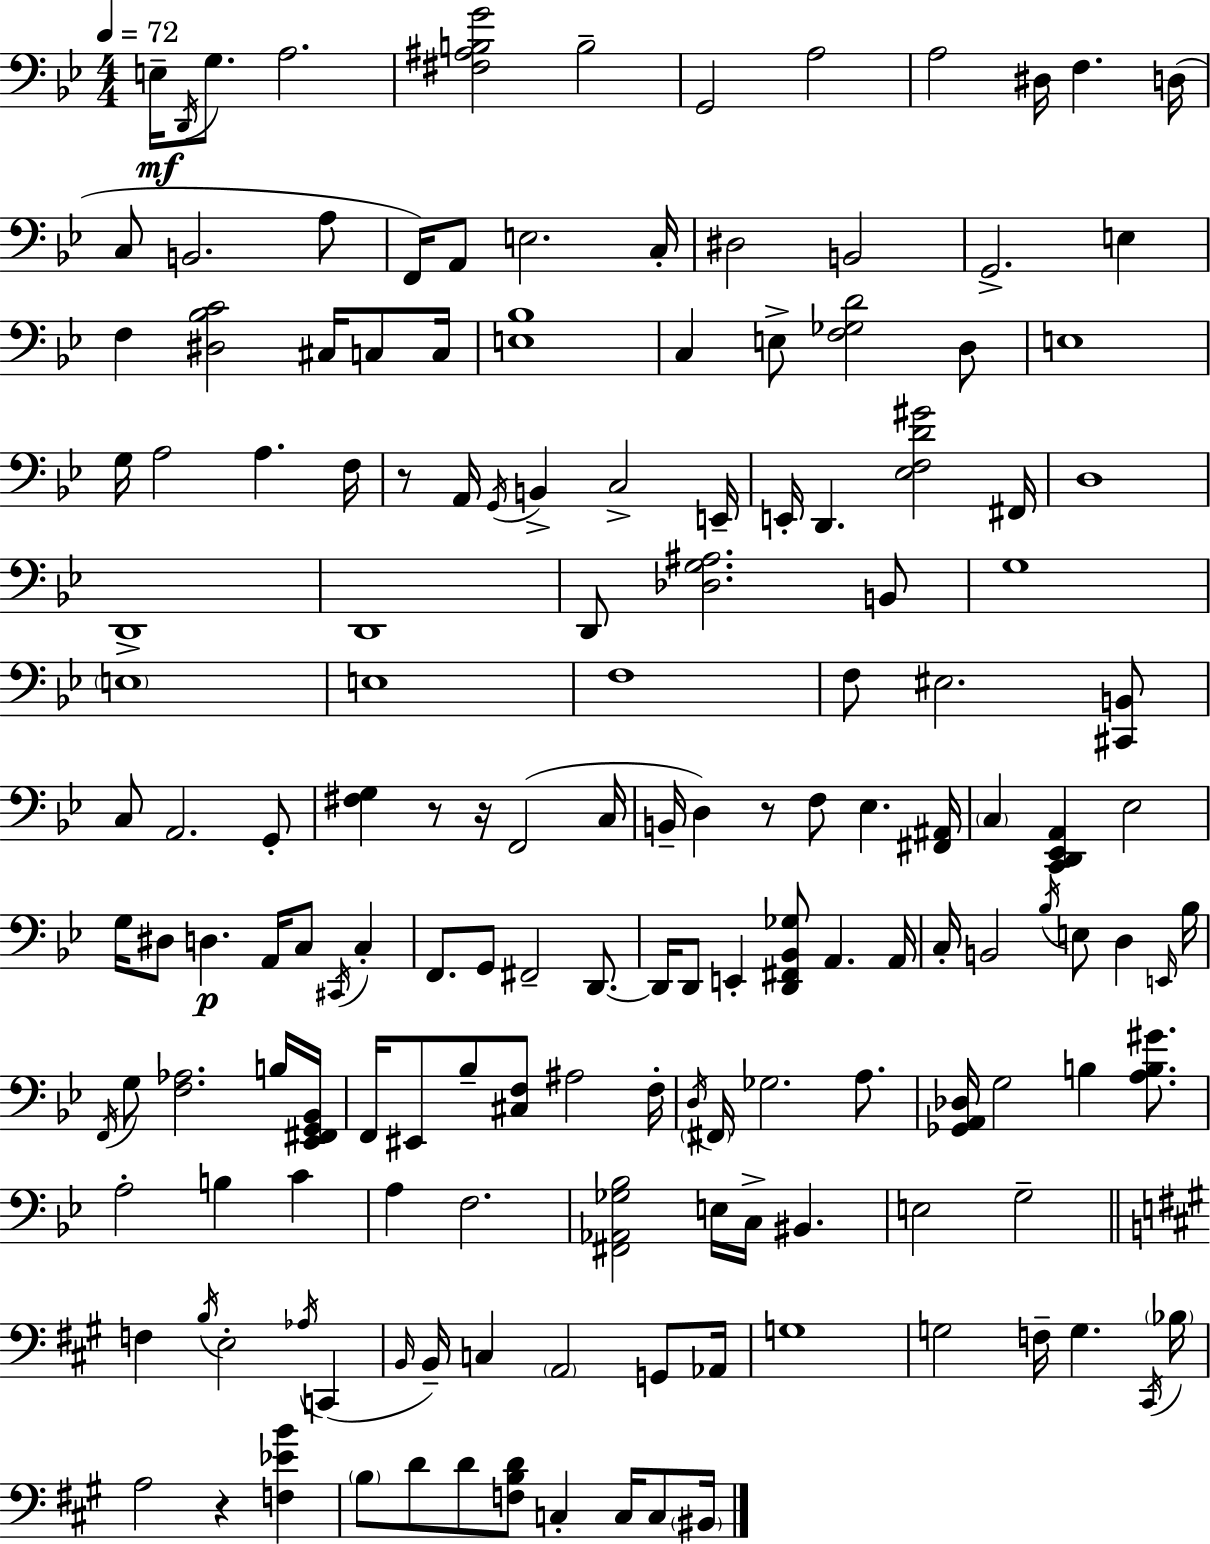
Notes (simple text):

E3/s {D2/s} G3/e. A3/h. [F#3,A#3,B3,G4]/h B3/h G2/h A3/h A3/h D#3/s F3/q. D3/s C3/e B2/h. A3/e F2/s A2/e E3/h. C3/s D#3/h B2/h G2/h. E3/q F3/q [D#3,Bb3,C4]/h C#3/s C3/e C3/s [E3,Bb3]/w C3/q E3/e [F3,Gb3,D4]/h D3/e E3/w G3/s A3/h A3/q. F3/s R/e A2/s {G2/s} B2/q C3/h E2/s E2/s D2/q. [Eb3,F3,D4,G#4]/h F#2/s D3/w D2/w D2/w D2/e [Db3,G3,A#3]/h. B2/e G3/w E3/w E3/w F3/w F3/e E#3/h. [C#2,B2]/e C3/e A2/h. G2/e [F#3,G3]/q R/e R/s F2/h C3/s B2/s D3/q R/e F3/e Eb3/q. [F#2,A#2]/s C3/q [C2,D2,Eb2,A2]/q Eb3/h G3/s D#3/e D3/q. A2/s C3/e {C#2/s} C3/q F2/e. G2/e F#2/h D2/e. D2/s D2/e E2/q [D2,F#2,Bb2,Gb3]/e A2/q. A2/s C3/s B2/h {Bb3/s} E3/e D3/q {E2/s} Bb3/s {F2/s} G3/e [F3,Ab3]/h. B3/s [Eb2,F#2,G2,Bb2]/s F2/s E#2/e Bb3/e [C#3,F3]/e A#3/h F3/s {D3/s} F#2/s Gb3/h. A3/e. [Gb2,A2,Db3]/s G3/h B3/q [A3,B3,G#4]/e. A3/h B3/q C4/q A3/q F3/h. [F#2,Ab2,Gb3,Bb3]/h E3/s C3/s B#2/q. E3/h G3/h F3/q {B3/s} E3/h {Ab3/s} C2/q {B2/s} B2/s C3/q A2/h G2/e Ab2/s G3/w G3/h F3/s G3/q. {C#2/s} Bb3/s A3/h R/q [F3,Eb4,B4]/q B3/e D4/e D4/e [F3,B3,D4]/e C3/q C3/s C3/e B#2/s